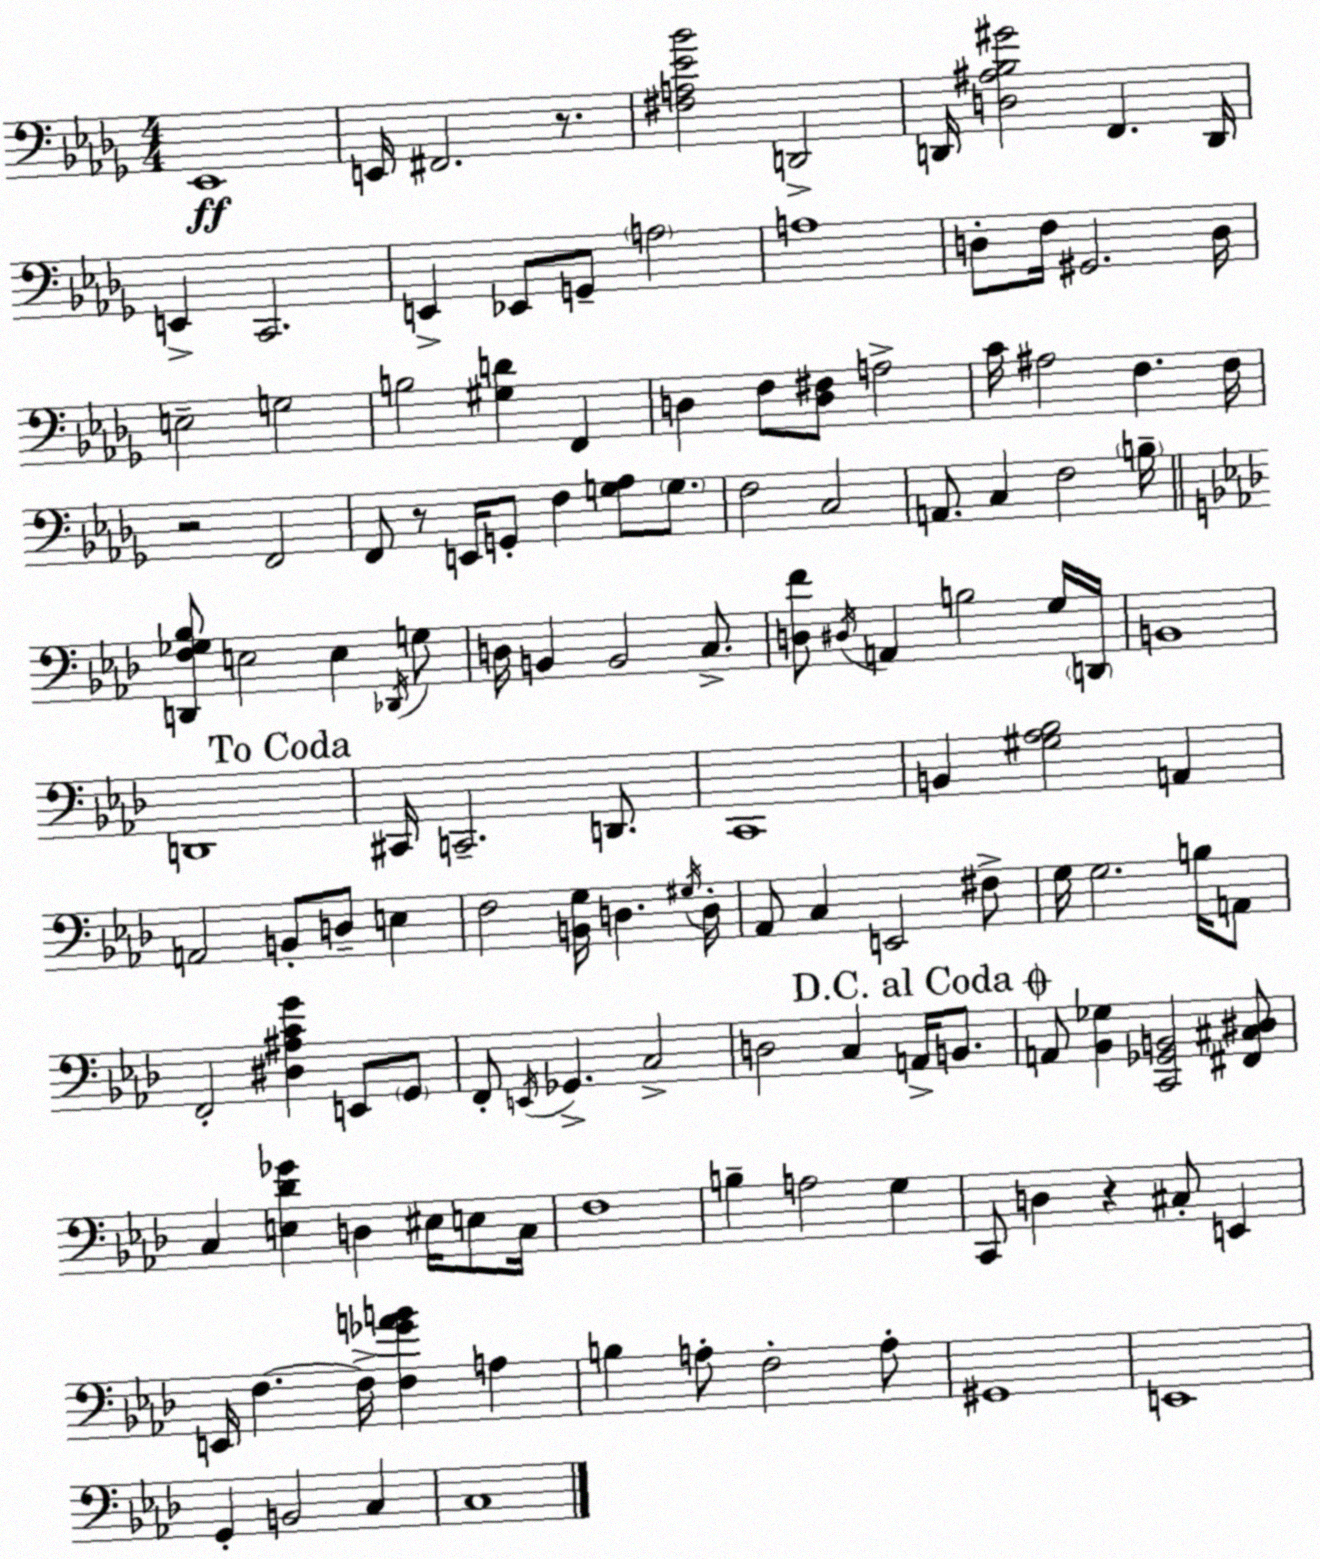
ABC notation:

X:1
T:
M:4/4
L:1/8
K:Bbm clef=bass
!ff!E,,8 | =E,,/2 ^F,,6 z3/2 | [^F,=A,EB]4 !accent!=D,,4 | =D,,/2 [=D,^A,B,^G]4 F,,3 =D,,/2 |
!accent!=E,,2 C,,6 | !accent!=E,,2 _E,, !tenuto!=G,, =A,4 | =A,8 | .=D, F,/2 ^G,,6 =D,/2 |
!tenuto!=E,4 =G,4 | =B,4 [^G,=D]2 F,,2 | =D,2 F, [=D,^F,] !accent!=A,4 | C/2 ^A,4 F,3 F,/2 |
z4 F,,4 | F,, z =E,,/2 .=G,, F,2 [=G,A,] =G,3/2 | F,4 C,4 | =A,,3/2 C,2 F,4 !tenuto!=B,/2 ||
K:Fm clef=bass
[=D,,F,_G,B,] =E,4 =E,2 {/_D,,/2} =G, | =D,/2 =B,,2 =B,,4 !accent!C,3/2 | [=D,F] {/^D,/2} =A,,2 =B,4 G,/2 =D,,/2 | =B,,8 |
=D,,8 "^To Coda"| ^C,,/2 !tenuto!=C,,6 =D,,3/2 | C,,8 | =B,,2 [^G,A,_B,]4 =A,,2 |
=A,,4 .=B,, !tenuto!=D, =E,2 | F,4 [=B,,G,]/2 =D,3 {/^G,/2} .=D,/2 | A,, C,2 =E,,4 !accent!^F, | G,/2 G,6 =B,/2 =A,, |
.F,,4 [^D,^A,CG]2 =E,, G,, | .F,, {/=E,,/2} !accent!_G,,3 !accent!C,4 | =D,4 C,2 !accent!=A,,/2 =B,,3/2 "^D.C. al Coda"| !coda!=A,, [B,,_G,]2 [C,,_G,,=B,,]4 [^F,,^C,^D,] |
C,2 [=E,D_G]2 =D,2 ^E,/2 =E, C,/2 | F,8 | !tenuto!=B,2 =A,4 G,2 | C,, =D,2 z2 .^C, =E,,2 |
=E,,/2 F,3- !accent!F,/2 [F,_G=A=B]2 =A,2 | =B,2 .=A, .F,4 .=A, | ^G,,8 | =E,,8 |
.G,,2 =B,,4 C,2 | C,8 |]